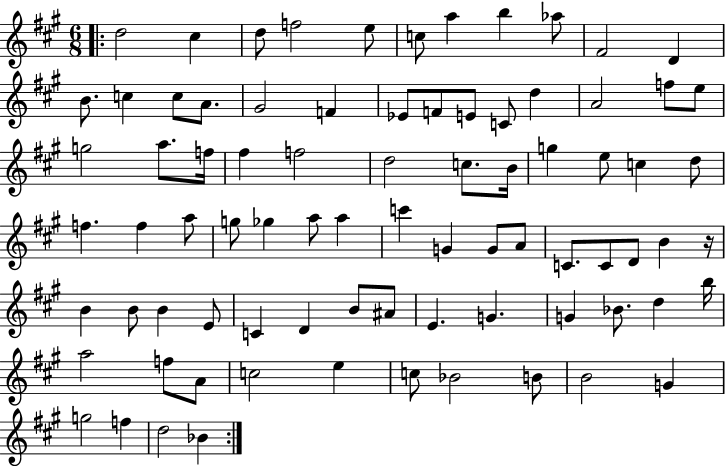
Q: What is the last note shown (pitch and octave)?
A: Bb4